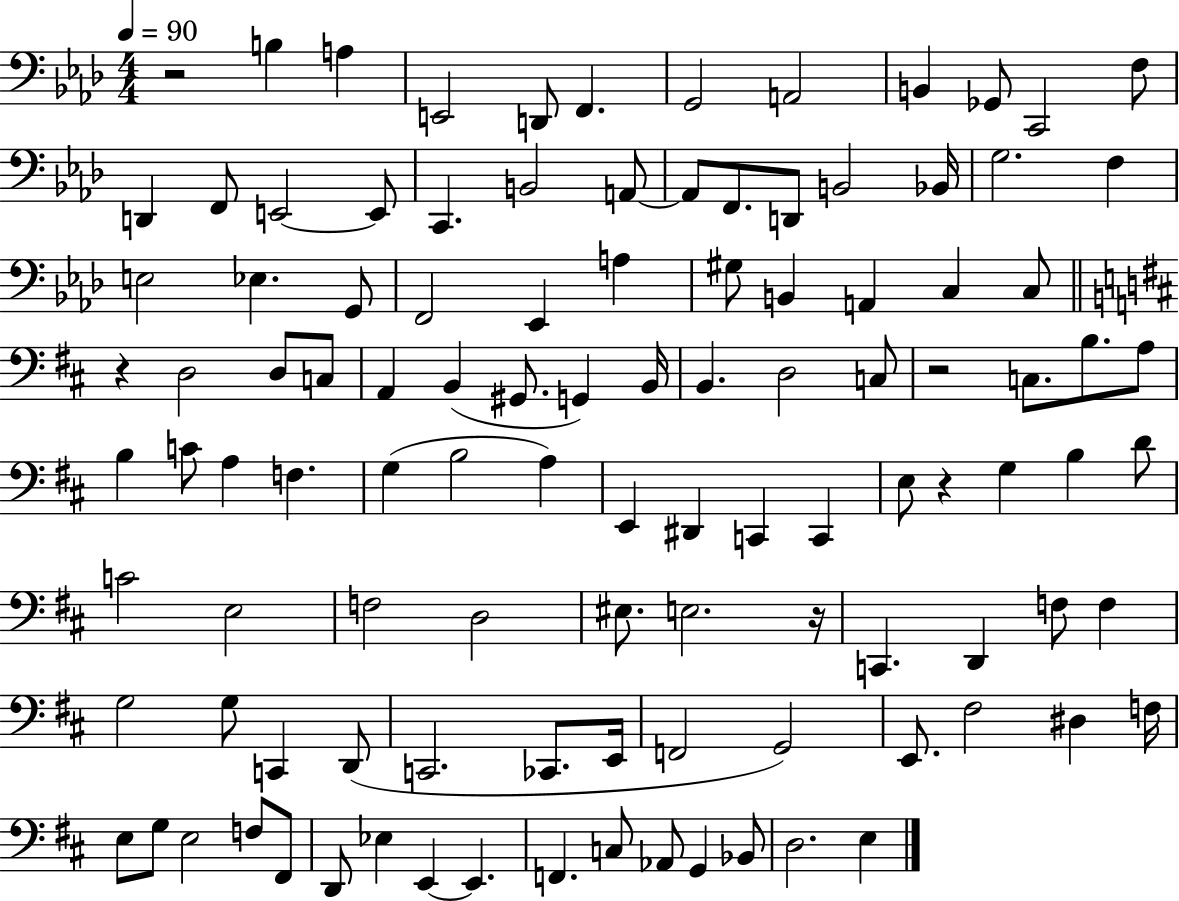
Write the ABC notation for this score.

X:1
T:
M:4/4
L:1/8
Q:1/4=90
K:Ab clef=bass
z4 =B,2 =A,2 | =E,,4 =D,, F,,3 | G,,4 =A,,4 | =B,,2 _G,, C,,4 F, |
=D,,2 F,, =E,,4- =E,, | C,,3 =B,,4 =A,,- | =A,, F,,3/2 =D,, =B,,4 _B,,/2 | G,6 F,2 |
=E,4 _E,3 G,, | F,,4 E,,2 =A,2 | ^G, =B,,2 =A,,2 C,2 C, ||
K:D clef=bass
z2 D,4 D, =C, | A,,2 (B,,2 ^G,,3/2 =G,,2) B,,/2 | B,,3 D,4 =C, | z4 =C,3/2 B,3/2 A, |
B,2 =C A,2 =F,3 | (G,2 B,4 A,2) | E,,2 ^D,,2 =C,,2 =C,,2 | E, z2 G,2 B,2 D |
=C4 E,4 | =F,4 D,4 | ^E,3/2 =E,6 z/2 | =C,,3 D,,2 =F, =F,2 |
G,4 G, =C,,2 (D,, | =C,,6 _C,,3/2 E,,/2 | =F,,4 G,,4) | E,,3/2 F,4 ^D,2 =F,/2 |
E, G, E,4 =F, ^F,, | D,, _E,2 =E,,2- =E,,3 | =F,,3 =C, _A,, G,,2 _B,, | D,6 E,2 |]